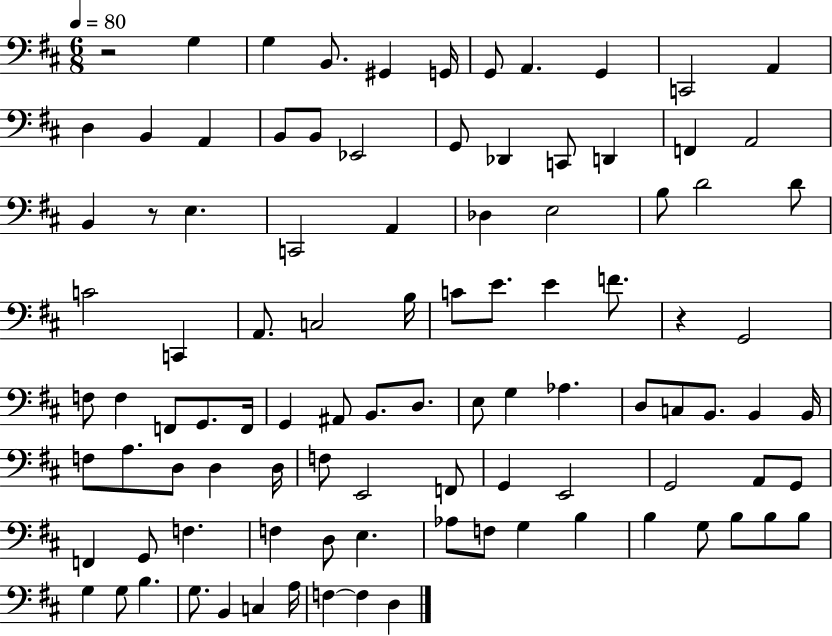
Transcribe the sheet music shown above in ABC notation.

X:1
T:
M:6/8
L:1/8
Q:1/4=80
K:D clef=bass
z4 G,2 | G,2 B,,3/2 ^G,,2 =G,,/2 | G,, A,,3 G,,2 | =C,,4 A,,2 |
D,2 B,,2 A,,2 | B,, B,, _E,,4 | G,, _D,,2 =C,, =D,,2 | =F,,2 A,,4 |
B,,2 z E,3 | =C,,4 A,,2 | _D,2 E,4 | B, D4 D |
=C4 =C,,2 | A,,3/2 =C,4 B,/2 | =C E3/2 E2 =F3/2 | z2 G,,4 |
=F, =F,2 =F,, G,,3/2 =F,,/2 | G,,2 ^A,, B,,3/2 D,3/2 | E, G,2 _A,3 | D, =C, B,,3/2 B,,2 B,,/2 |
=F, A,3/2 D, D,2 D,/2 | =F, E,,4 =F,, | G,,2 E,,4 | G,,4 A,, G,, |
=F,,2 G,, =F,3 | =F,2 D, E,3 | _A, =F, G,2 B,2 | B,2 G, B, B, B, |
G,2 G, B,3 | G,3/2 B,,2 =C,2 A,/2 | =F,2- =F,2 D,2 |]